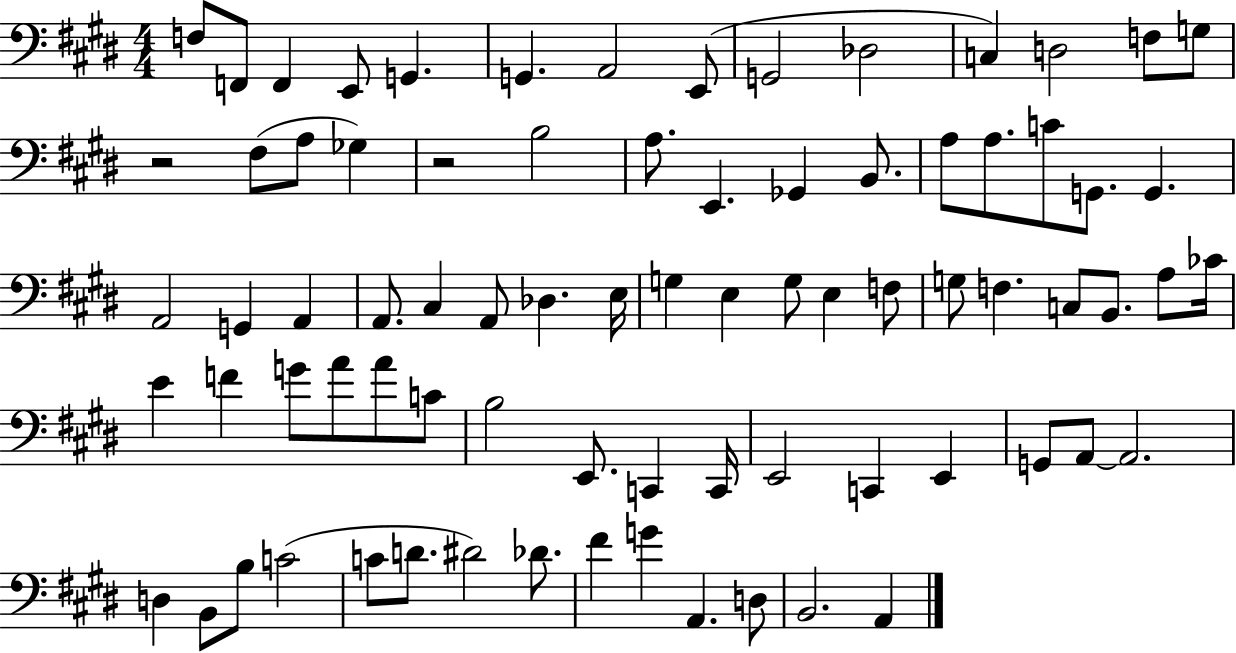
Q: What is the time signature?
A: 4/4